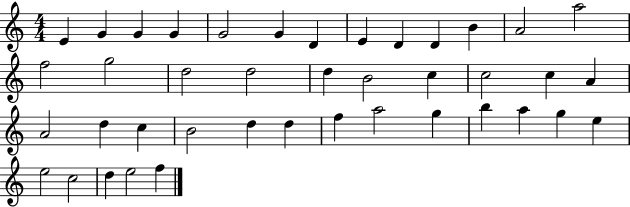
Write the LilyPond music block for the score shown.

{
  \clef treble
  \numericTimeSignature
  \time 4/4
  \key c \major
  e'4 g'4 g'4 g'4 | g'2 g'4 d'4 | e'4 d'4 d'4 b'4 | a'2 a''2 | \break f''2 g''2 | d''2 d''2 | d''4 b'2 c''4 | c''2 c''4 a'4 | \break a'2 d''4 c''4 | b'2 d''4 d''4 | f''4 a''2 g''4 | b''4 a''4 g''4 e''4 | \break e''2 c''2 | d''4 e''2 f''4 | \bar "|."
}